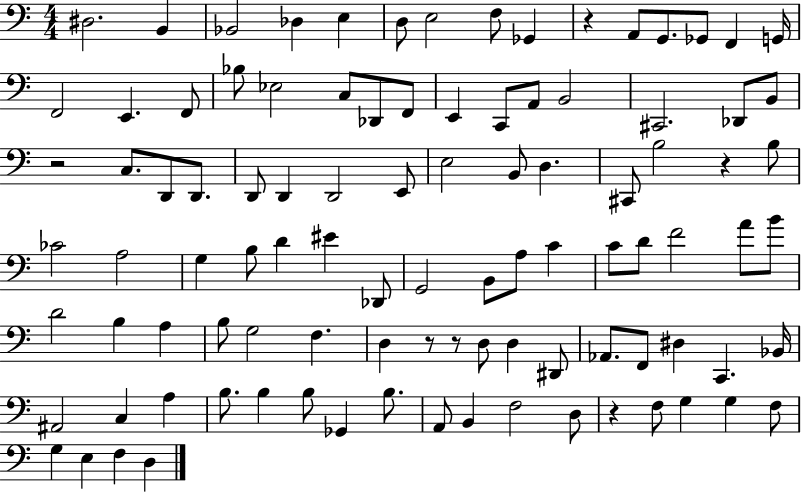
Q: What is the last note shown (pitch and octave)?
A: D3